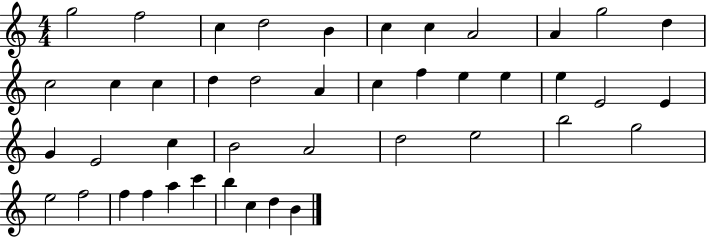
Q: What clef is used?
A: treble